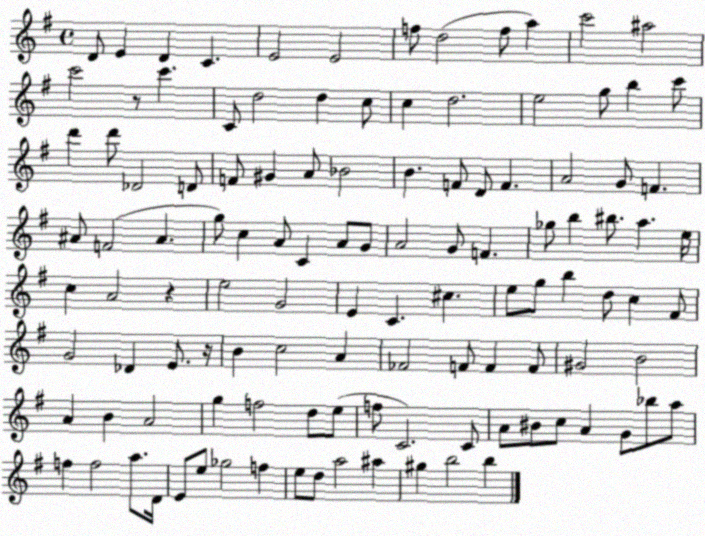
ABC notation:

X:1
T:
M:C
L:1/8
K:G
D E2 D2 C3 | E4 E4 | =f (d4 =f a2) | c'4 ^a4 |
c'4 z c'3 | C d4 d2 c | c2 d6 | e4 g b2 c' |
d'2 d' _D4 =D | =F ^G2 A _B4 | B3 =F D =F3 | A4 G =F3 |
^A (=F4 ^A3 | g) c2 A C2 A G | A4 G =F3 | _g b2 ^b3/2 a3 e/2 |
c2 A4 z2 | e4 G4 | E2 C3 ^c3 | e g b2 d c2 F |
G4 _D2 E3/2 z/2 | B2 c4 A2 | _F4 =F =F2 =F | ^G4 B4 |
A2 B2 A4 | g2 =f4 d (e | =f C6) C | A ^B c A2 G _b a |
=f2 =f4 a3/2 D/2 | E e _g4 =f2 | e d a4 ^a2 | ^g2 b4 b2 |]